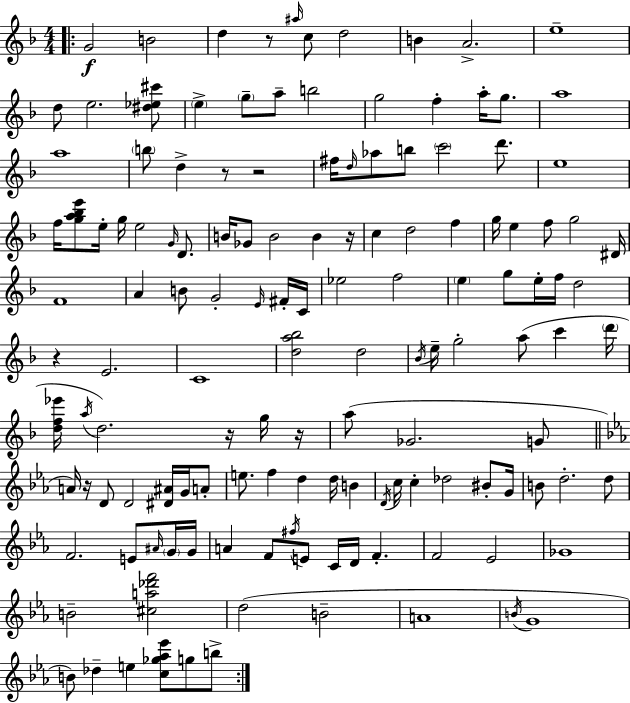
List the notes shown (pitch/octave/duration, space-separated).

G4/h B4/h D5/q R/e {A#5/s} C5/e D5/h B4/q A4/h. E5/w D5/e E5/h. [D#5,Eb5,C#6]/e E5/q G5/e A5/e B5/h G5/h F5/q A5/s G5/e. A5/w A5/w B5/e D5/q R/e R/h F#5/s {D5/s} Ab5/e B5/e C6/h D6/e. E5/w F5/s [G5,A5,Bb5,E6]/e E5/s G5/s E5/h {G4/s} D4/e. B4/s Gb4/e B4/h B4/q R/s C5/q D5/h F5/q G5/s E5/q F5/e G5/h D#4/s F4/w A4/q B4/e G4/h {E4/s} F#4/s C4/s Eb5/h F5/h E5/q G5/e E5/s F5/s D5/h R/q E4/h. C4/w [D5,A5,Bb5]/h D5/h {Bb4/s} E5/s G5/h A5/e C6/q D6/s [D5,F5,Eb6]/s {A5/s} D5/h. R/s G5/s R/s A5/e Gb4/h. G4/e A4/s R/s D4/e D4/h [D#4,A#4]/s G4/s A4/e E5/e. F5/q D5/q D5/s B4/q {D4/s} C5/s C5/q Db5/h B#4/e G4/s B4/e D5/h. D5/e F4/h. E4/e {A#4/s} G4/s G4/s A4/q F4/e {F#5/s} E4/e C4/s D4/s F4/q. F4/h Eb4/h Gb4/w B4/h [C#5,A5,Db6,F6]/h D5/h B4/h A4/w {B4/s} G4/w B4/e Db5/q E5/q [C5,Gb5,Ab5,Eb6]/e G5/e B5/e